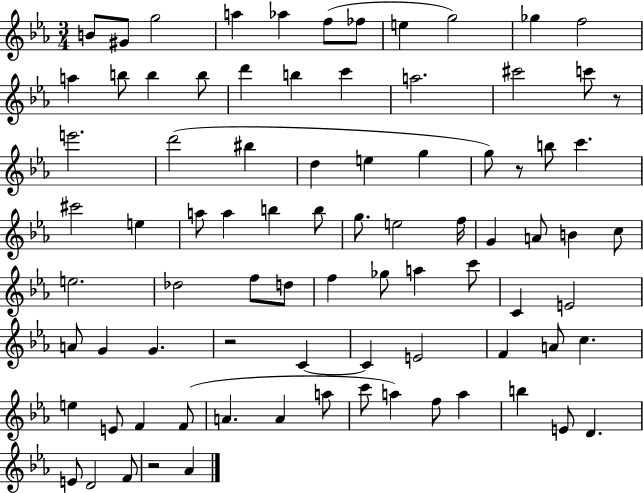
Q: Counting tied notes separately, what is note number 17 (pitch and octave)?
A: B5